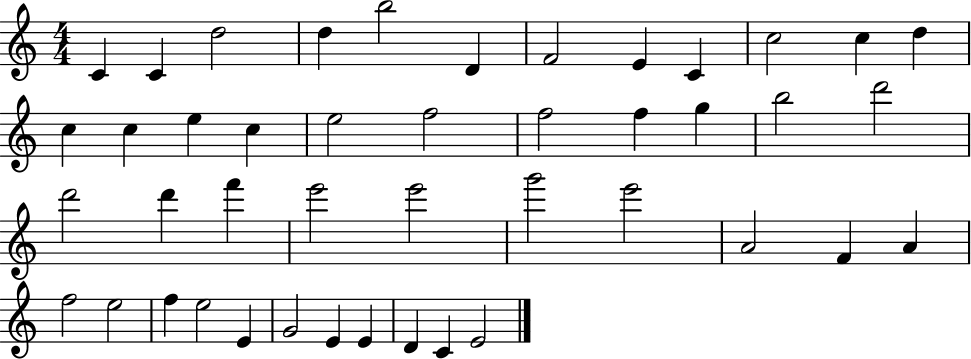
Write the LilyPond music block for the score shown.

{
  \clef treble
  \numericTimeSignature
  \time 4/4
  \key c \major
  c'4 c'4 d''2 | d''4 b''2 d'4 | f'2 e'4 c'4 | c''2 c''4 d''4 | \break c''4 c''4 e''4 c''4 | e''2 f''2 | f''2 f''4 g''4 | b''2 d'''2 | \break d'''2 d'''4 f'''4 | e'''2 e'''2 | g'''2 e'''2 | a'2 f'4 a'4 | \break f''2 e''2 | f''4 e''2 e'4 | g'2 e'4 e'4 | d'4 c'4 e'2 | \break \bar "|."
}